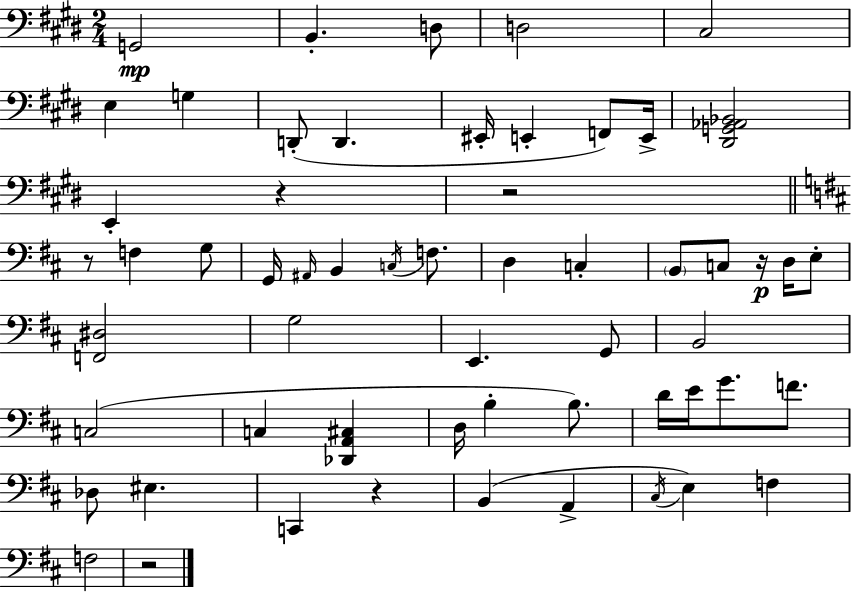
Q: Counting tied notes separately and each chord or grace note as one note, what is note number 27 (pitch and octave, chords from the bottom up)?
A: D3